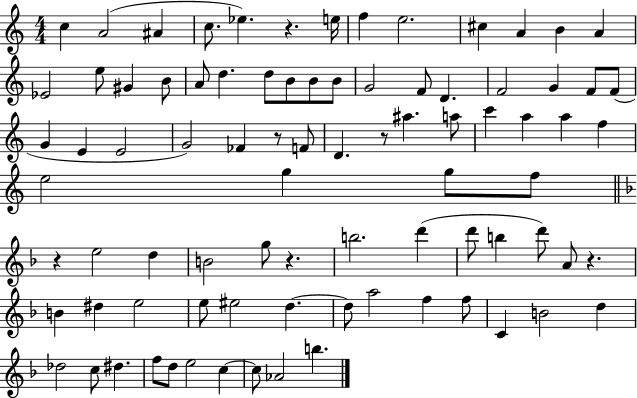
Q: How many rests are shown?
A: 6